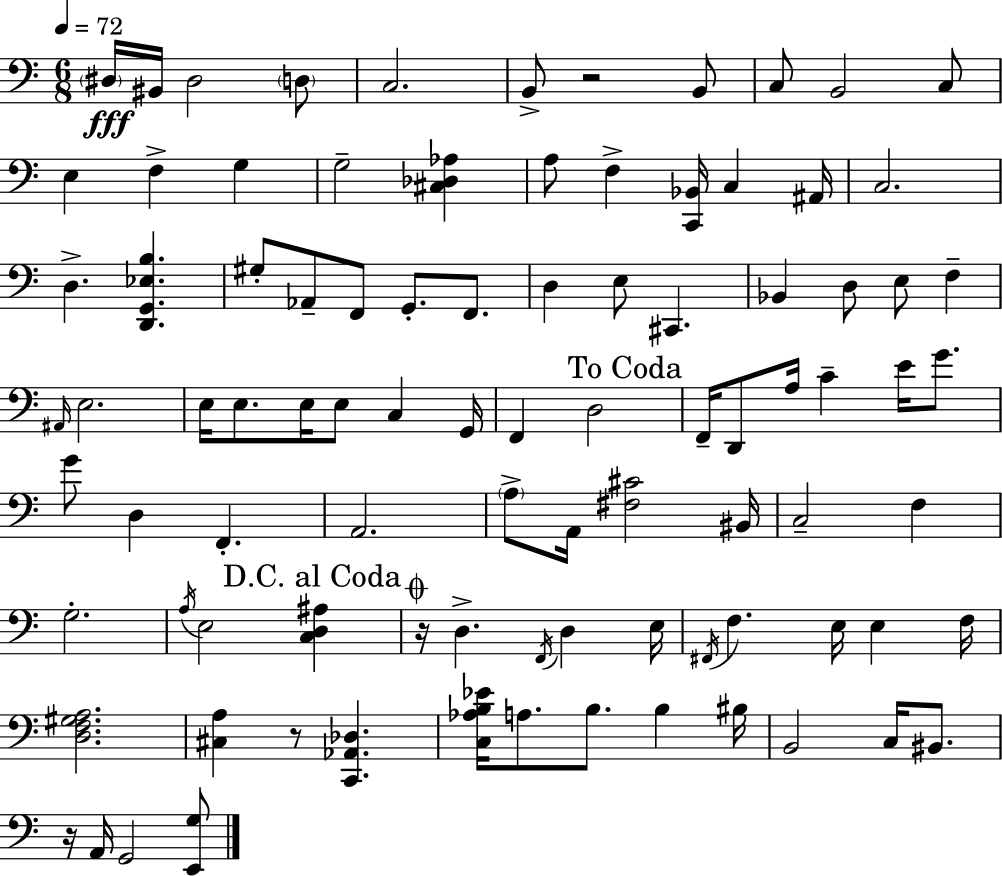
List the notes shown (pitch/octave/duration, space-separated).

D#3/s B#2/s D#3/h D3/e C3/h. B2/e R/h B2/e C3/e B2/h C3/e E3/q F3/q G3/q G3/h [C#3,Db3,Ab3]/q A3/e F3/q [C2,Bb2]/s C3/q A#2/s C3/h. D3/q. [D2,G2,Eb3,B3]/q. G#3/e Ab2/e F2/e G2/e. F2/e. D3/q E3/e C#2/q. Bb2/q D3/e E3/e F3/q {A#2/s} E3/h. E3/s E3/e. E3/s E3/e C3/q G2/s F2/q D3/h F2/s D2/e A3/s C4/q E4/s G4/e. G4/e D3/q F2/q. A2/h. A3/e A2/s [F#3,C#4]/h B#2/s C3/h F3/q G3/h. {A3/s} E3/h [C3,D3,A#3]/q R/s D3/q. {F2/s} D3/q E3/s {F#2/s} F3/q. E3/s E3/q F3/s [D3,F3,G#3,A3]/h. [C#3,A3]/q R/e [C2,Ab2,Db3]/q. [C3,Ab3,B3,Eb4]/s A3/e. B3/e. B3/q B#3/s B2/h C3/s B#2/e. R/s A2/s G2/h [E2,G3]/e